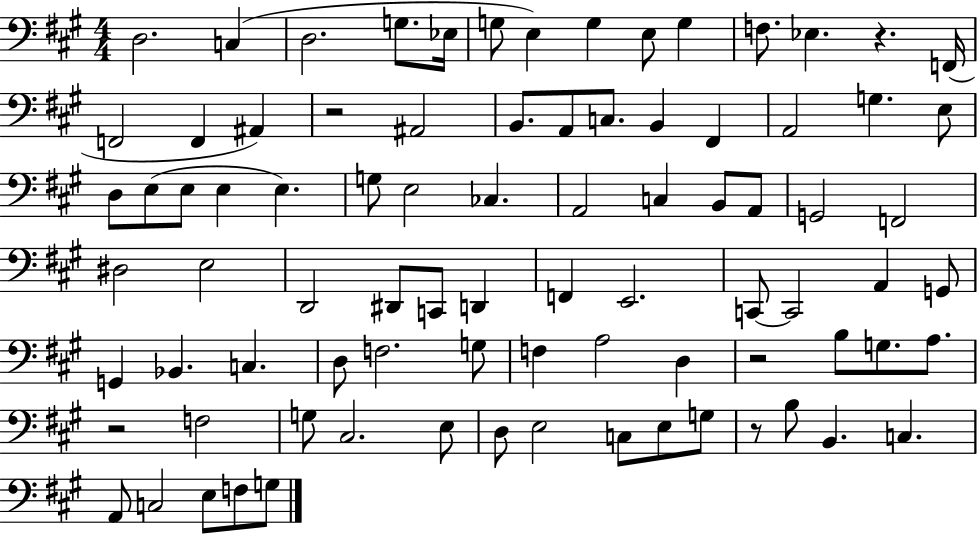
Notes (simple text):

D3/h. C3/q D3/h. G3/e. Eb3/s G3/e E3/q G3/q E3/e G3/q F3/e. Eb3/q. R/q. F2/s F2/h F2/q A#2/q R/h A#2/h B2/e. A2/e C3/e. B2/q F#2/q A2/h G3/q. E3/e D3/e E3/e E3/e E3/q E3/q. G3/e E3/h Cb3/q. A2/h C3/q B2/e A2/e G2/h F2/h D#3/h E3/h D2/h D#2/e C2/e D2/q F2/q E2/h. C2/e C2/h A2/q G2/e G2/q Bb2/q. C3/q. D3/e F3/h. G3/e F3/q A3/h D3/q R/h B3/e G3/e. A3/e. R/h F3/h G3/e C#3/h. E3/e D3/e E3/h C3/e E3/e G3/e R/e B3/e B2/q. C3/q. A2/e C3/h E3/e F3/e G3/e